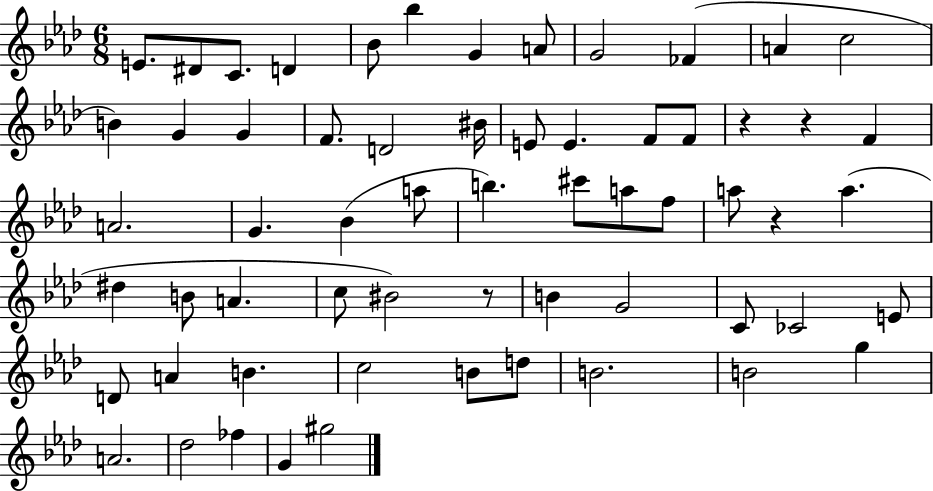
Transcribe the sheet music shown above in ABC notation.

X:1
T:
M:6/8
L:1/8
K:Ab
=E3/2 ^D C3/2 =D2 | B b2 G2 =A | G4 (_F2 | =A2 c4 |
=B2) G2 G2 | F3/2 =D4 ^B/2 | =E =E3 F F | z2 z2 F2 |
=A6 | G3 (B2 =a | =b3) ^c' =a f | =a z2 (=a3 |
^d2 =B =A3 | c ^B4) z | =B2 G4 | C _C4 =E |
=D =A2 =B3 | c4 =B =d | =B6 | =B4 g2 |
=A6 | d4 _f2 | G2 ^g4 |]